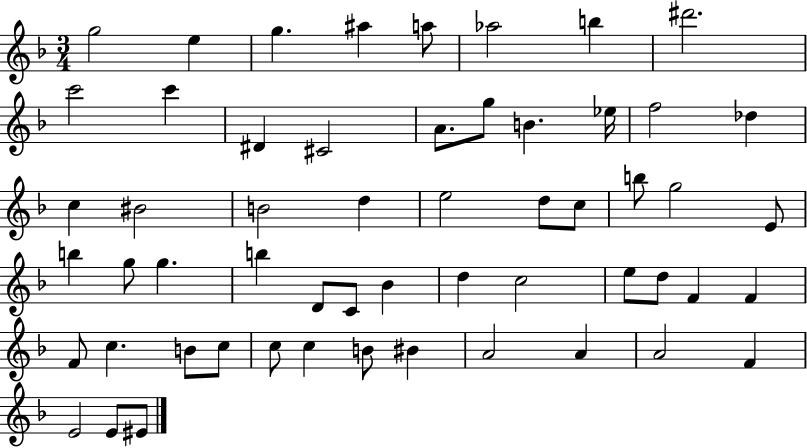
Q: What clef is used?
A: treble